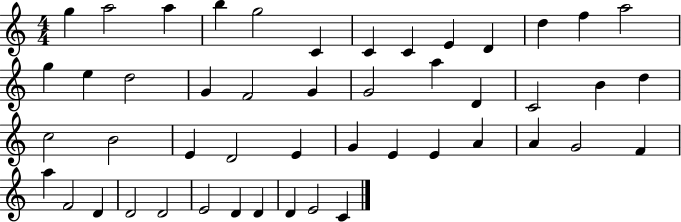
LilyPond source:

{
  \clef treble
  \numericTimeSignature
  \time 4/4
  \key c \major
  g''4 a''2 a''4 | b''4 g''2 c'4 | c'4 c'4 e'4 d'4 | d''4 f''4 a''2 | \break g''4 e''4 d''2 | g'4 f'2 g'4 | g'2 a''4 d'4 | c'2 b'4 d''4 | \break c''2 b'2 | e'4 d'2 e'4 | g'4 e'4 e'4 a'4 | a'4 g'2 f'4 | \break a''4 f'2 d'4 | d'2 d'2 | e'2 d'4 d'4 | d'4 e'2 c'4 | \break \bar "|."
}